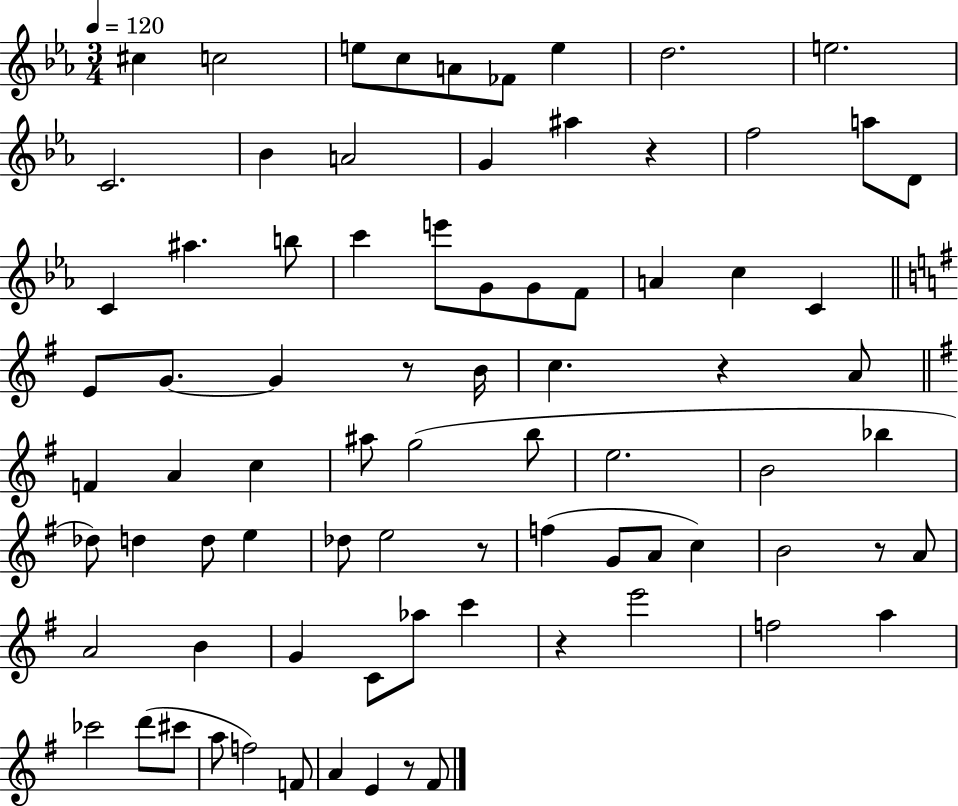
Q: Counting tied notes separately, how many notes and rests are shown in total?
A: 80